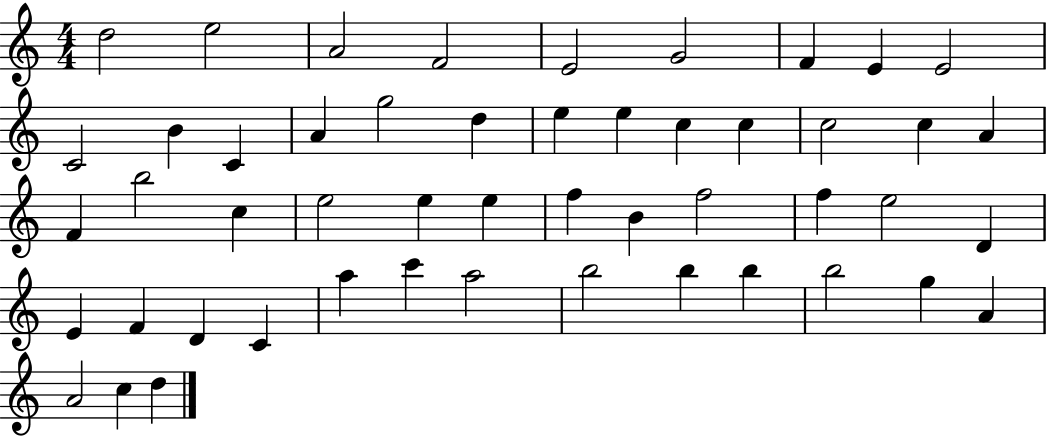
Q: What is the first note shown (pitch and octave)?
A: D5